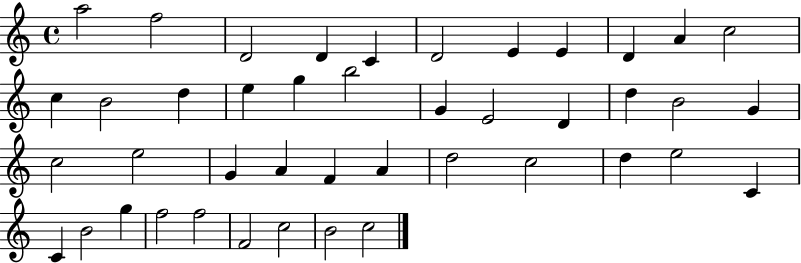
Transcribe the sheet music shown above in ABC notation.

X:1
T:
M:C
L:1/8
K:C
a4 f4 | D4 D2 C2 | D4 E2 E2 | D2 A2 c4 |
c2 B4 d2 | e2 g2 b4 | G2 E4 D2 | d2 B4 G2 |
c4 e4 | G2 A2 F2 A2 | d4 c4 | d2 e4 C2 |
C2 B4 g2 | f4 f4 | F4 c4 | B4 c4 |]